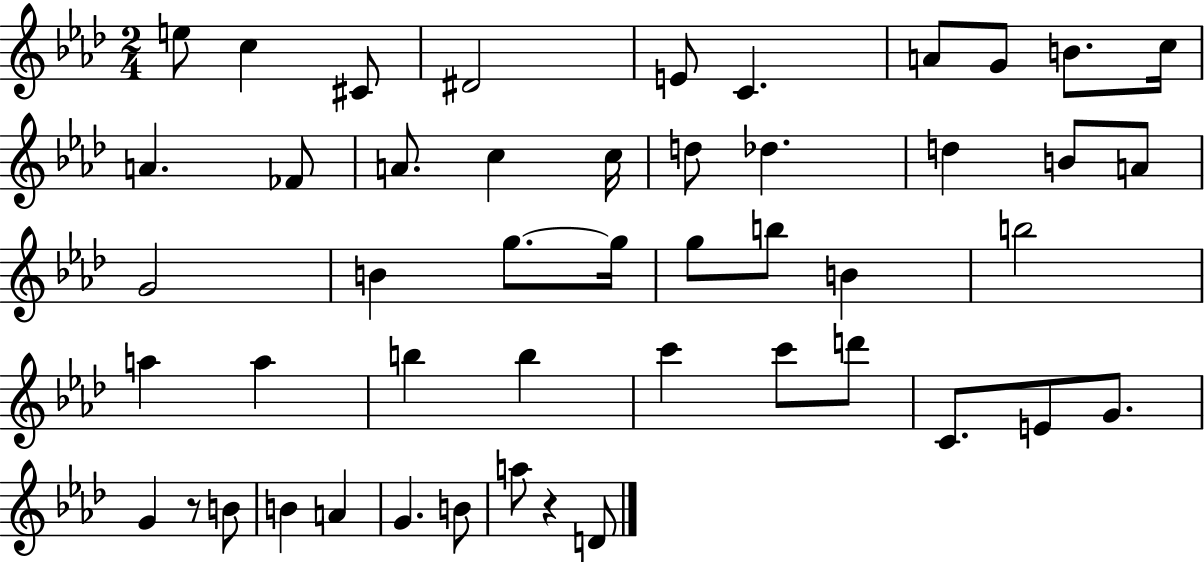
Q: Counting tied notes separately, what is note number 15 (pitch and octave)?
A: C5